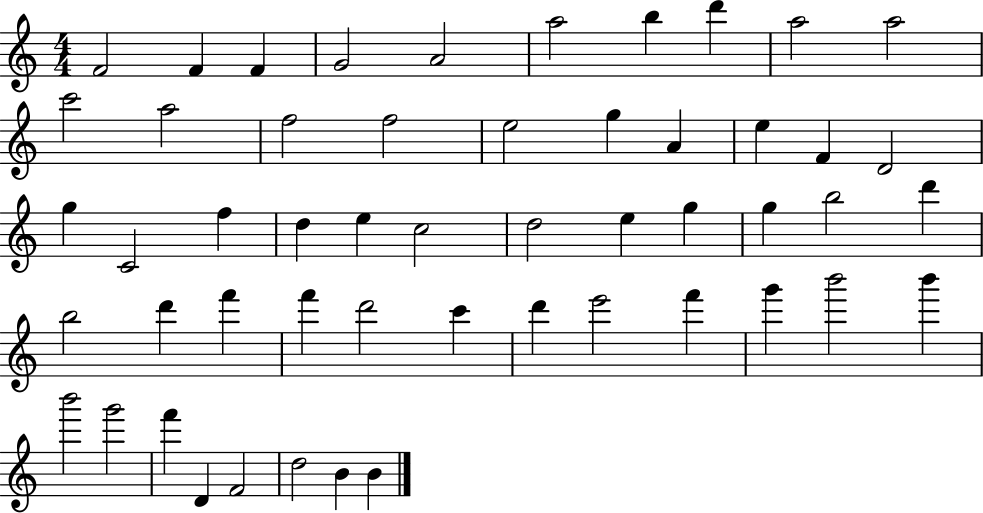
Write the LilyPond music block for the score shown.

{
  \clef treble
  \numericTimeSignature
  \time 4/4
  \key c \major
  f'2 f'4 f'4 | g'2 a'2 | a''2 b''4 d'''4 | a''2 a''2 | \break c'''2 a''2 | f''2 f''2 | e''2 g''4 a'4 | e''4 f'4 d'2 | \break g''4 c'2 f''4 | d''4 e''4 c''2 | d''2 e''4 g''4 | g''4 b''2 d'''4 | \break b''2 d'''4 f'''4 | f'''4 d'''2 c'''4 | d'''4 e'''2 f'''4 | g'''4 b'''2 b'''4 | \break b'''2 g'''2 | f'''4 d'4 f'2 | d''2 b'4 b'4 | \bar "|."
}